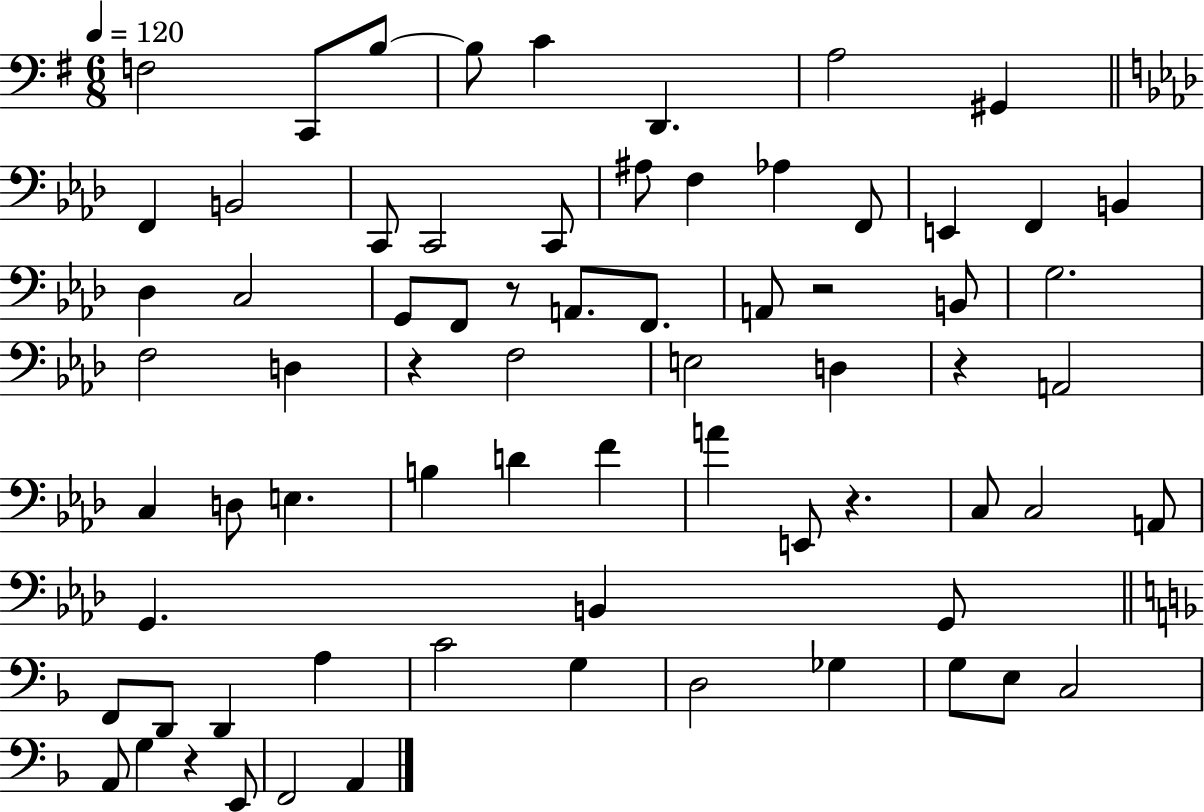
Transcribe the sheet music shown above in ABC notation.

X:1
T:
M:6/8
L:1/8
Q:1/4=120
K:G clef=bass
=F,4 C,, B,- | B, C2 D,,3 | A,4 ^G,,2 ||
K:Ab clef=bass
F,,2 =B,,4 | C,, C,,4 C,, | ^A, F,2 _A,2 F,, | =E,,2 F,,2 =B,,2 |
D,2 C,4 | G,, F,, z =A,,3/2 F,,3/2 | =A,, z4 =B,, | G,6 |
F,4 =D,2 | z2 F,4 | =E,4 =D,2 | z2 =A,,4 |
C,2 =D, =E,3 | =B,2 =D2 F2 | =A2 =E,, z3 | C, C,4 =A,, |
G,,3 =B,,2 G,, ||
K:F clef=bass
F,, D,, D,,2 A,2 | C4 G,2 | D,4 _G,2 | G, E, C,4 |
A,, G,2 z2 E,, | F,,4 A,,2 |]